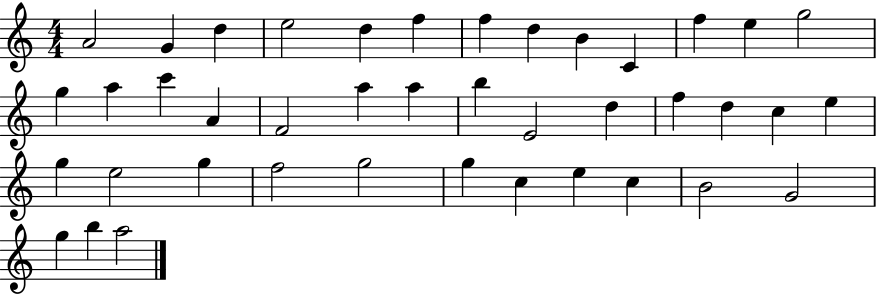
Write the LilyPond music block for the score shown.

{
  \clef treble
  \numericTimeSignature
  \time 4/4
  \key c \major
  a'2 g'4 d''4 | e''2 d''4 f''4 | f''4 d''4 b'4 c'4 | f''4 e''4 g''2 | \break g''4 a''4 c'''4 a'4 | f'2 a''4 a''4 | b''4 e'2 d''4 | f''4 d''4 c''4 e''4 | \break g''4 e''2 g''4 | f''2 g''2 | g''4 c''4 e''4 c''4 | b'2 g'2 | \break g''4 b''4 a''2 | \bar "|."
}